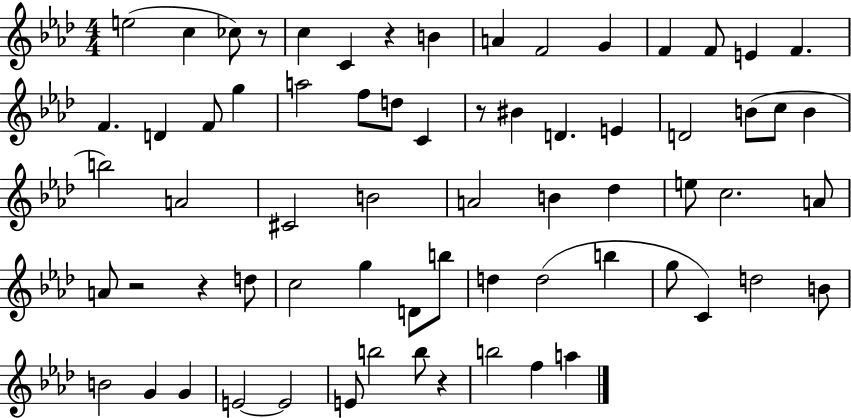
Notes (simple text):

E5/h C5/q Cb5/e R/e C5/q C4/q R/q B4/q A4/q F4/h G4/q F4/q F4/e E4/q F4/q. F4/q. D4/q F4/e G5/q A5/h F5/e D5/e C4/q R/e B#4/q D4/q. E4/q D4/h B4/e C5/e B4/q B5/h A4/h C#4/h B4/h A4/h B4/q Db5/q E5/e C5/h. A4/e A4/e R/h R/q D5/e C5/h G5/q D4/e B5/e D5/q D5/h B5/q G5/e C4/q D5/h B4/e B4/h G4/q G4/q E4/h E4/h E4/e B5/h B5/e R/q B5/h F5/q A5/q